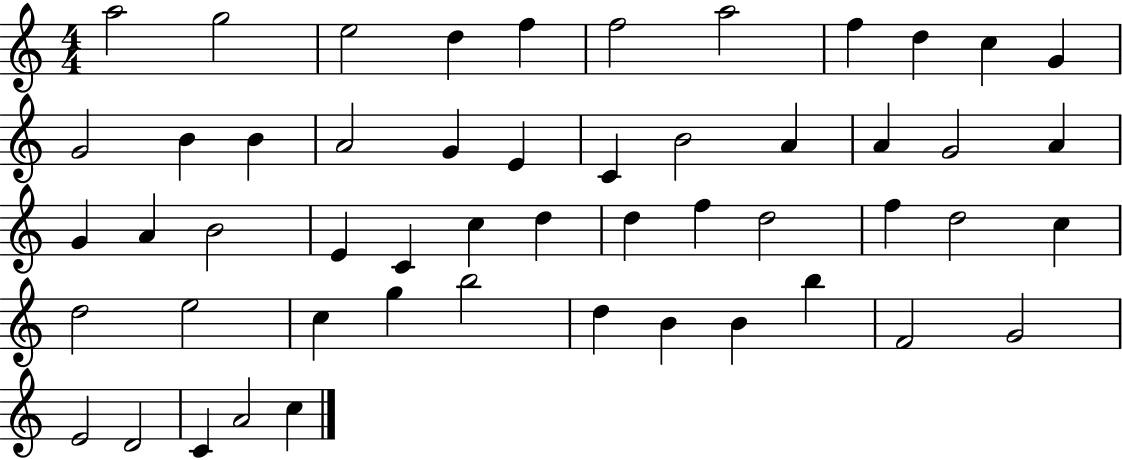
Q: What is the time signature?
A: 4/4